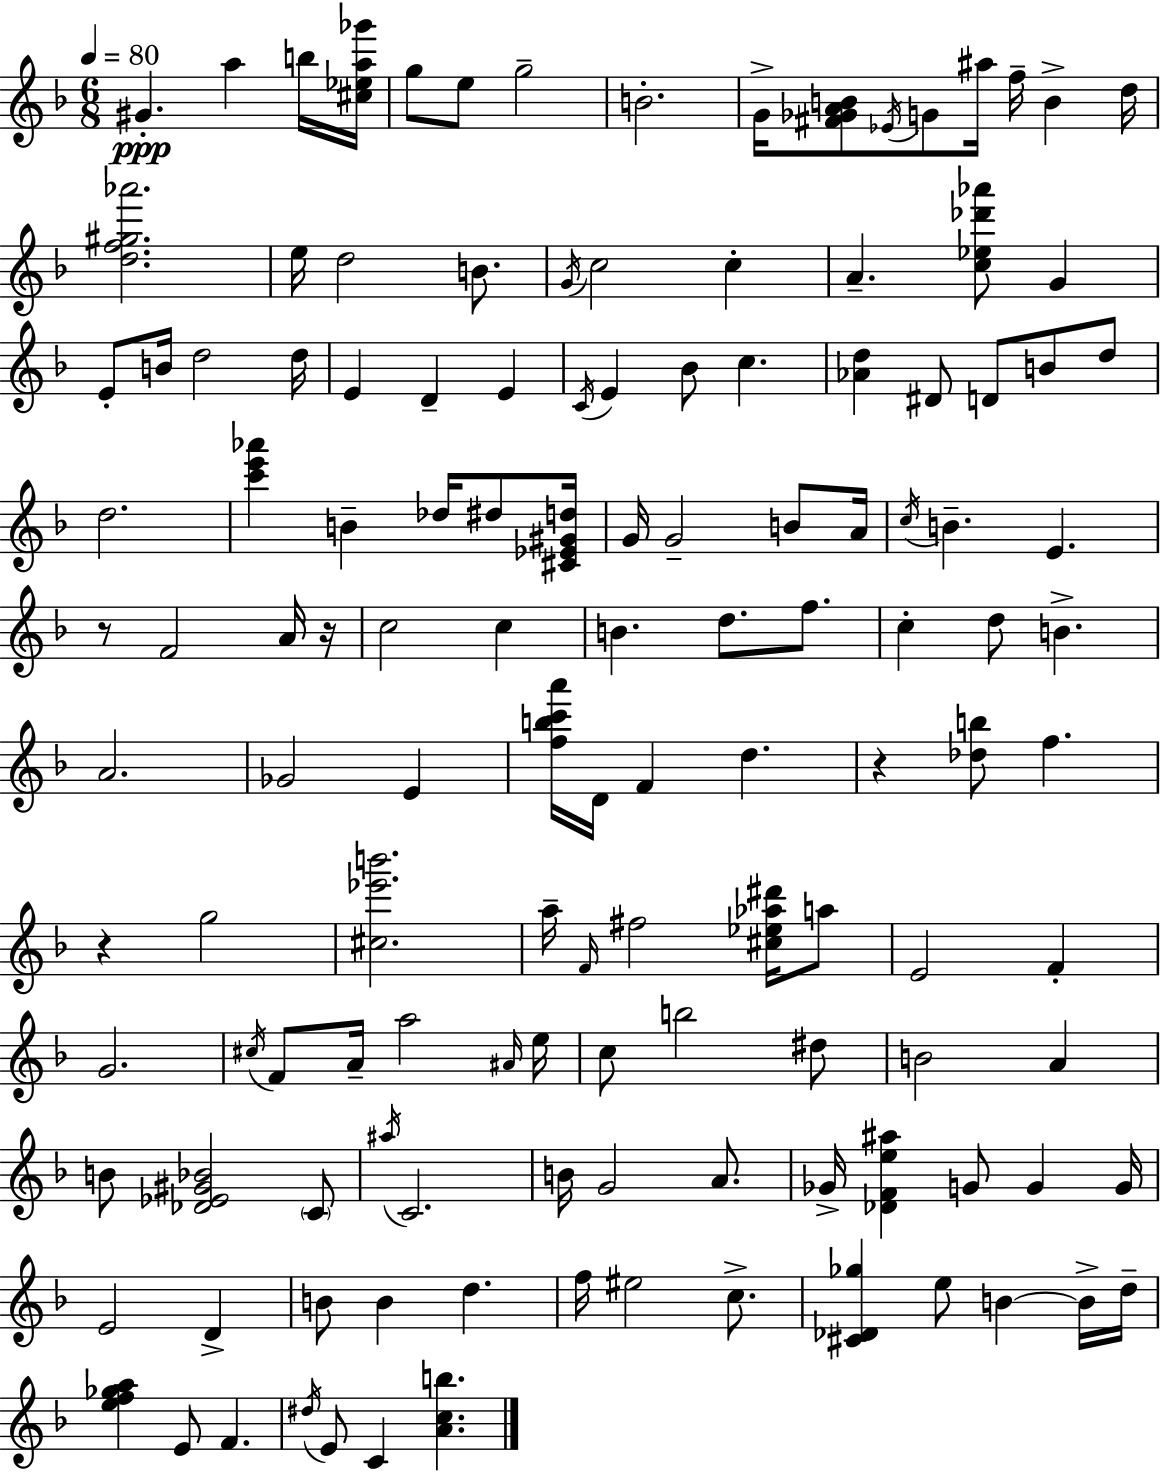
G#4/q. A5/q B5/s [C#5,Eb5,A5,Gb6]/s G5/e E5/e G5/h B4/h. G4/s [F#4,Gb4,A4,B4]/e {Eb4/s} G4/e A#5/s F5/s B4/q D5/s [D5,F5,G#5,Ab6]/h. E5/s D5/h B4/e. {G4/s} C5/h C5/q A4/q. [C5,Eb5,Db6,Ab6]/e G4/q E4/e B4/s D5/h D5/s E4/q D4/q E4/q {C4/s} E4/q Bb4/e C5/q. [Ab4,D5]/q D#4/e D4/e B4/e D5/e D5/h. [C6,E6,Ab6]/q B4/q Db5/s D#5/e [C#4,Eb4,G#4,D5]/s G4/s G4/h B4/e A4/s {C5/s} B4/q. E4/q. R/e F4/h A4/s R/s C5/h C5/q B4/q. D5/e. F5/e. C5/q D5/e B4/q. A4/h. Gb4/h E4/q [F5,B5,C6,A6]/s D4/s F4/q D5/q. R/q [Db5,B5]/e F5/q. R/q G5/h [C#5,Eb6,B6]/h. A5/s {F4/s} F#5/h [C#5,Eb5,Ab5,D#6]/s A5/e E4/h F4/q G4/h. {C#5/s} F4/e A4/s A5/h {A#4/s} E5/s C5/e B5/h D#5/e B4/h A4/q B4/e [Db4,Eb4,G#4,Bb4]/h C4/e {A#5/s} C4/h. B4/s G4/h A4/e. Gb4/s [Db4,F4,E5,A#5]/q G4/e G4/q G4/s E4/h D4/q B4/e B4/q D5/q. F5/s E#5/h C5/e. [C#4,Db4,Gb5]/q E5/e B4/q B4/s D5/s [E5,F5,Gb5,A5]/q E4/e F4/q. {D#5/s} E4/e C4/q [A4,C5,B5]/q.